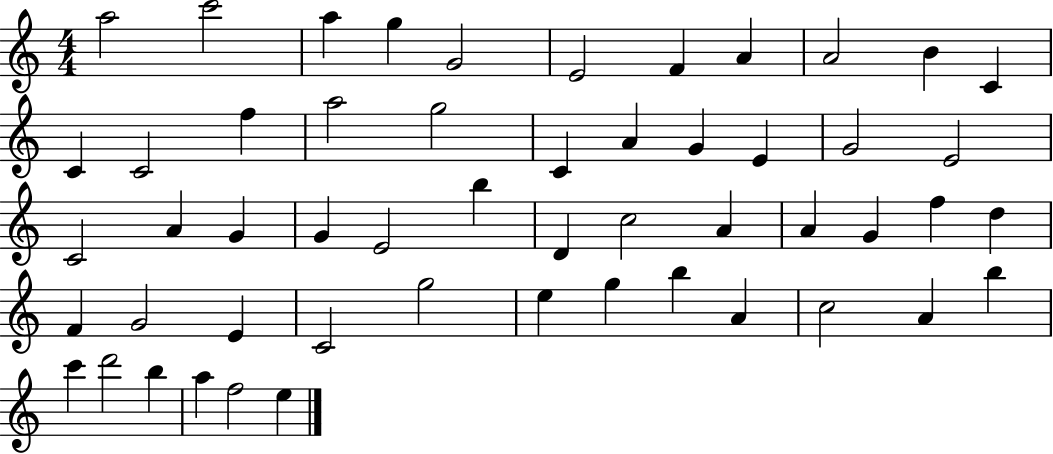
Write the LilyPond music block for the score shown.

{
  \clef treble
  \numericTimeSignature
  \time 4/4
  \key c \major
  a''2 c'''2 | a''4 g''4 g'2 | e'2 f'4 a'4 | a'2 b'4 c'4 | \break c'4 c'2 f''4 | a''2 g''2 | c'4 a'4 g'4 e'4 | g'2 e'2 | \break c'2 a'4 g'4 | g'4 e'2 b''4 | d'4 c''2 a'4 | a'4 g'4 f''4 d''4 | \break f'4 g'2 e'4 | c'2 g''2 | e''4 g''4 b''4 a'4 | c''2 a'4 b''4 | \break c'''4 d'''2 b''4 | a''4 f''2 e''4 | \bar "|."
}